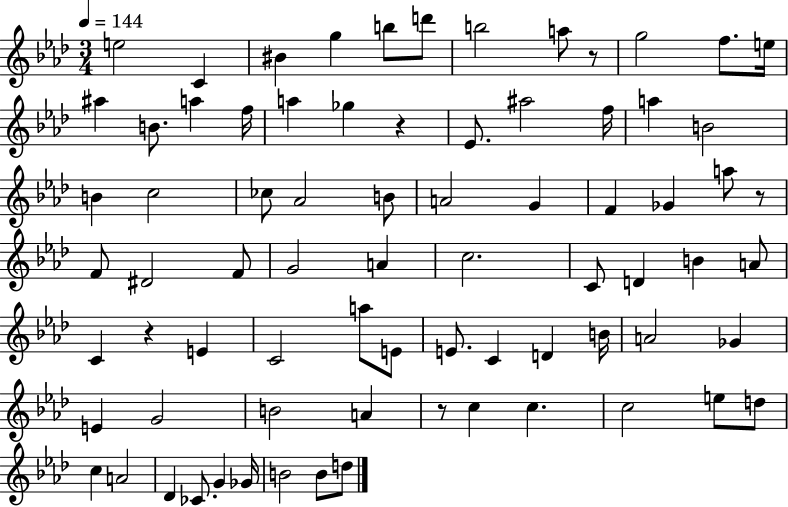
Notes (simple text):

E5/h C4/q B#4/q G5/q B5/e D6/e B5/h A5/e R/e G5/h F5/e. E5/s A#5/q B4/e. A5/q F5/s A5/q Gb5/q R/q Eb4/e. A#5/h F5/s A5/q B4/h B4/q C5/h Cb5/e Ab4/h B4/e A4/h G4/q F4/q Gb4/q A5/e R/e F4/e D#4/h F4/e G4/h A4/q C5/h. C4/e D4/q B4/q A4/e C4/q R/q E4/q C4/h A5/e E4/e E4/e. C4/q D4/q B4/s A4/h Gb4/q E4/q G4/h B4/h A4/q R/e C5/q C5/q. C5/h E5/e D5/e C5/q A4/h Db4/q Cb4/e. G4/q Gb4/s B4/h B4/e D5/e